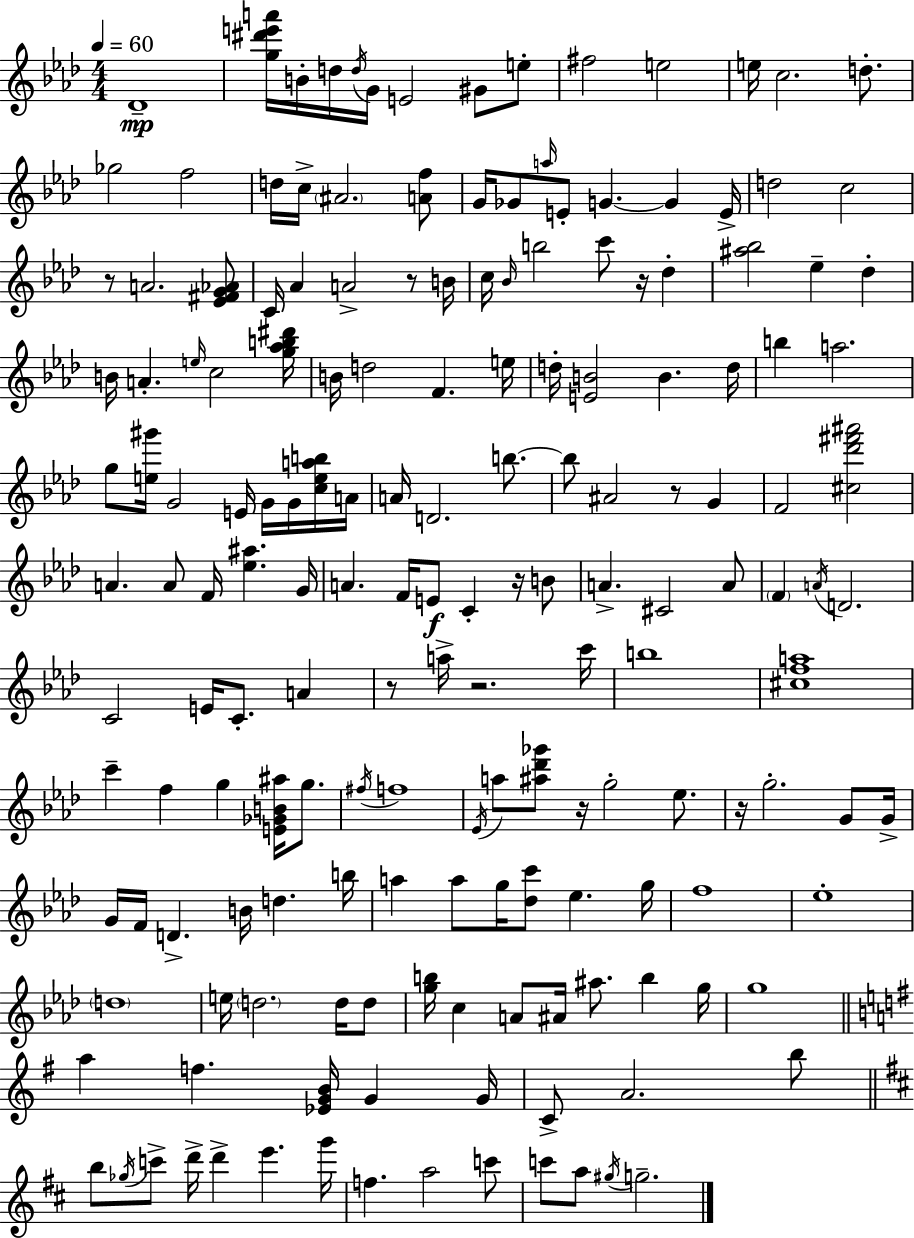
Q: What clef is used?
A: treble